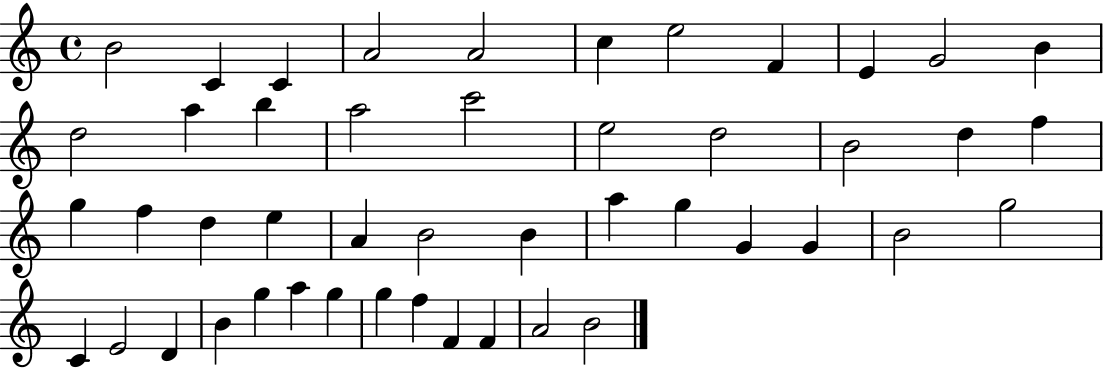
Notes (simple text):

B4/h C4/q C4/q A4/h A4/h C5/q E5/h F4/q E4/q G4/h B4/q D5/h A5/q B5/q A5/h C6/h E5/h D5/h B4/h D5/q F5/q G5/q F5/q D5/q E5/q A4/q B4/h B4/q A5/q G5/q G4/q G4/q B4/h G5/h C4/q E4/h D4/q B4/q G5/q A5/q G5/q G5/q F5/q F4/q F4/q A4/h B4/h